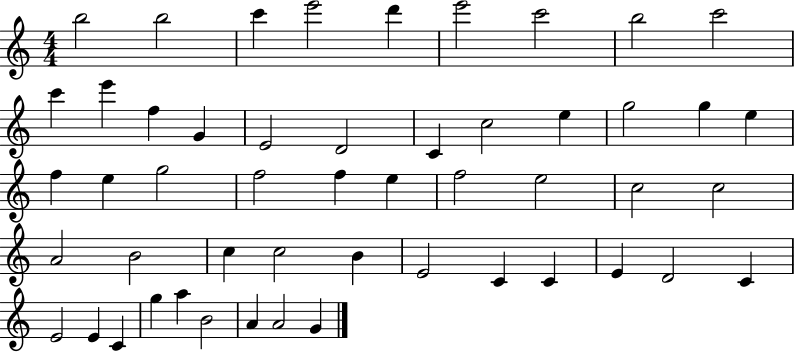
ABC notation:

X:1
T:
M:4/4
L:1/8
K:C
b4 b4 | c'2 e'4 d'2 | e'4 c'4 | b4 c'4 |
c'2 e'2 f2 G2 | E4 D4 | C2 c4 e2 | g4 g2 e2 |
f2 e2 g4 | f4 f2 e2 | f4 e4 | c4 c4 |
A4 B4 | c2 c4 B2 | E4 C2 C2 | E2 D4 C2 |
E4 E2 C2 | g2 a2 B4 | A2 A4 G2 |]